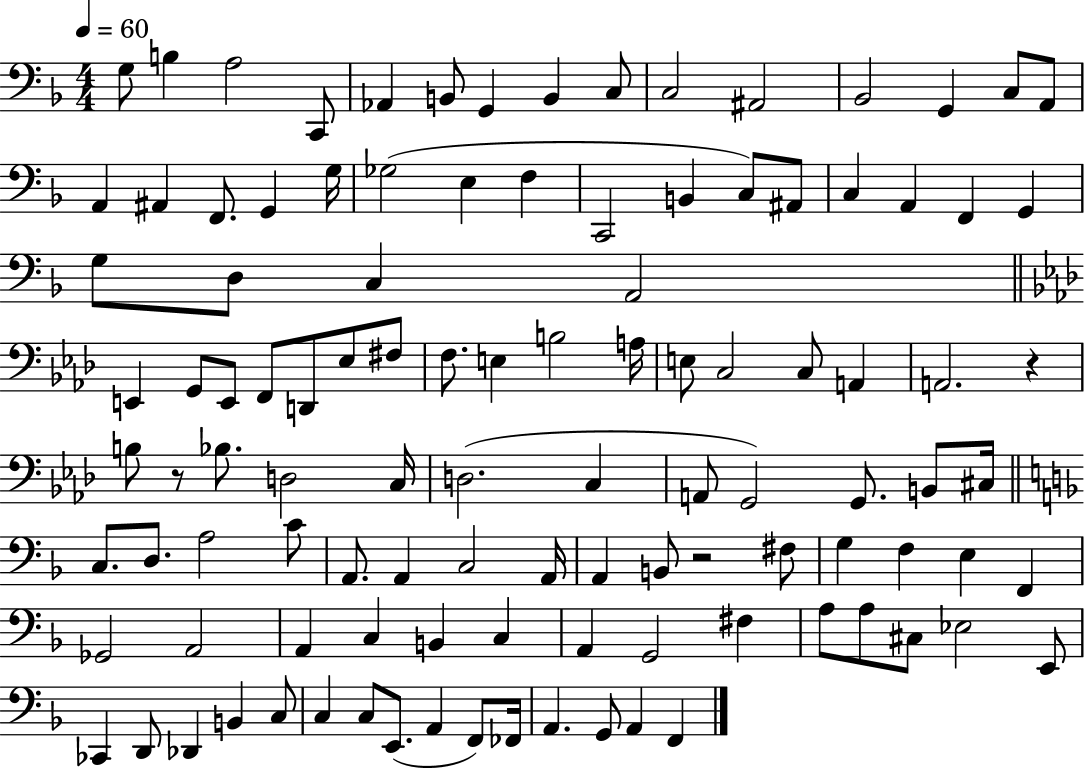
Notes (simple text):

G3/e B3/q A3/h C2/e Ab2/q B2/e G2/q B2/q C3/e C3/h A#2/h Bb2/h G2/q C3/e A2/e A2/q A#2/q F2/e. G2/q G3/s Gb3/h E3/q F3/q C2/h B2/q C3/e A#2/e C3/q A2/q F2/q G2/q G3/e D3/e C3/q A2/h E2/q G2/e E2/e F2/e D2/e Eb3/e F#3/e F3/e. E3/q B3/h A3/s E3/e C3/h C3/e A2/q A2/h. R/q B3/e R/e Bb3/e. D3/h C3/s D3/h. C3/q A2/e G2/h G2/e. B2/e C#3/s C3/e. D3/e. A3/h C4/e A2/e. A2/q C3/h A2/s A2/q B2/e R/h F#3/e G3/q F3/q E3/q F2/q Gb2/h A2/h A2/q C3/q B2/q C3/q A2/q G2/h F#3/q A3/e A3/e C#3/e Eb3/h E2/e Cb2/q D2/e Db2/q B2/q C3/e C3/q C3/e E2/e. A2/q F2/e Fb2/s A2/q. G2/e A2/q F2/q